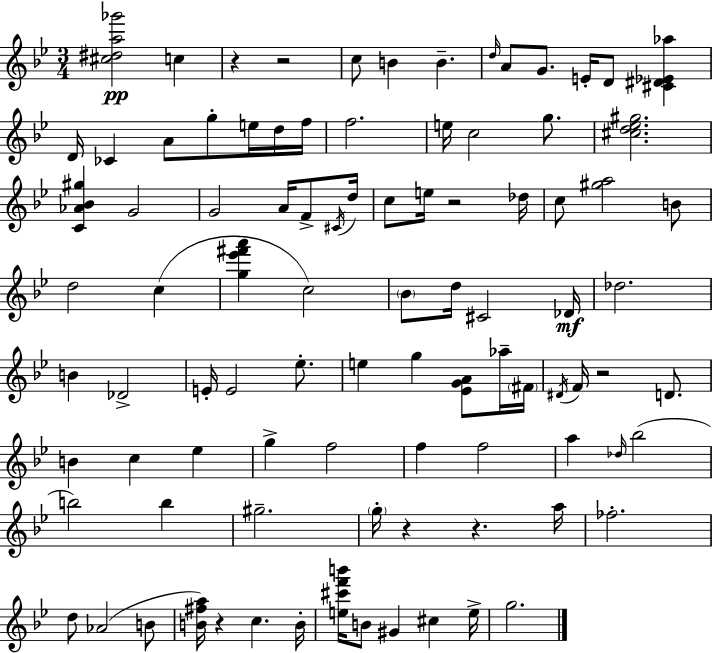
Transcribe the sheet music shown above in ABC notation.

X:1
T:
M:3/4
L:1/8
K:Gm
!pp![^c^da_g']4 =c2 | z2 z4 | c =B2 !tenuto!=B3 | {d/2} A G3/2 .=E/2 D [^C^D_E_a]2 |
D/2 _C2 A .g =e/2 d/2 f/2 | f6 | =e/2 c4 g3/2 | [^cde^g]6 |
[C_AB^g]2 =G4 | G4 A/2 !accent!F {/^C/2} d/2 | c =e/2 z4 _d/2 | c [^ga]4 =B |
d4 (c2 | [ge'^f'a']2 c4) | B d/2 ^C4 !mf!_D/2 | _d6 |
=B2 !accent!_D4 | .=E/2 =E4 ._e3/2 | =e2 g2 [_EGA] !tenuto!_a/2 ^F/2 | {/^D/2} F/2 z4 =D3/2 |
=B2 c2 e2 | !accent!g2 f4 | f2 f4 | a2 {_d/2} (b4 |
=b4) =b2 | !tenuto!^g6 | .g/2 z2 z3 a/2 | ._f6 |
d (_A4 =B | [=B^fa]/2) z2 c3 .=B/2 | [=e^c'f'=b']/2 =B ^G2 ^c2 !accent!=e/2 | g6 |]